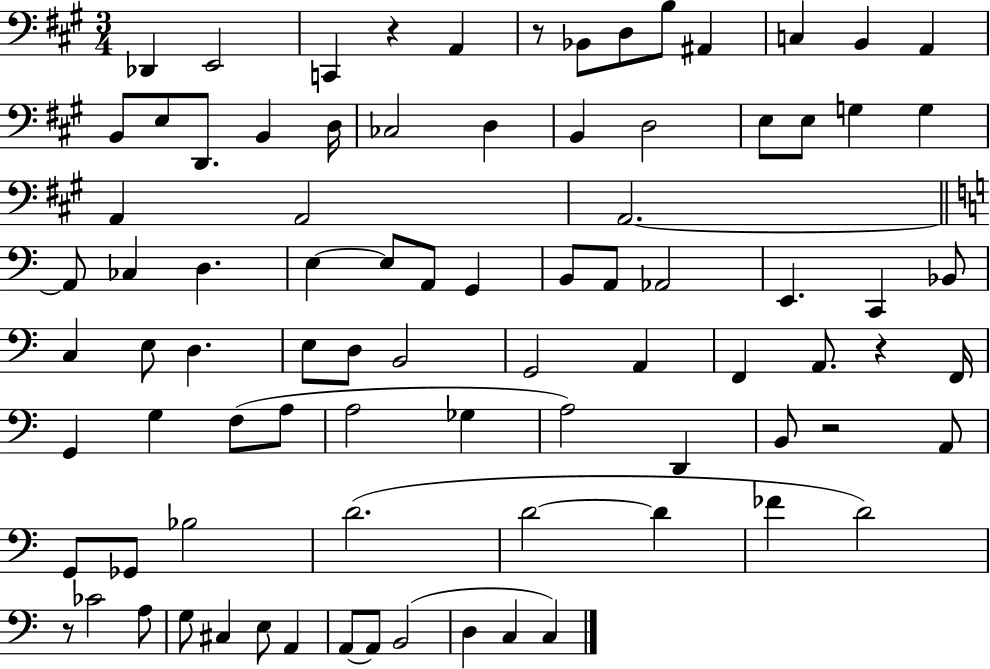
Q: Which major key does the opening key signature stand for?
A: A major